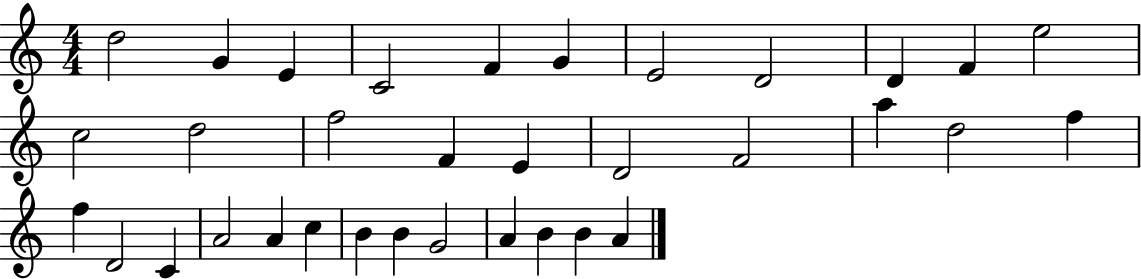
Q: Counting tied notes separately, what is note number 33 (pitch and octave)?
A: B4